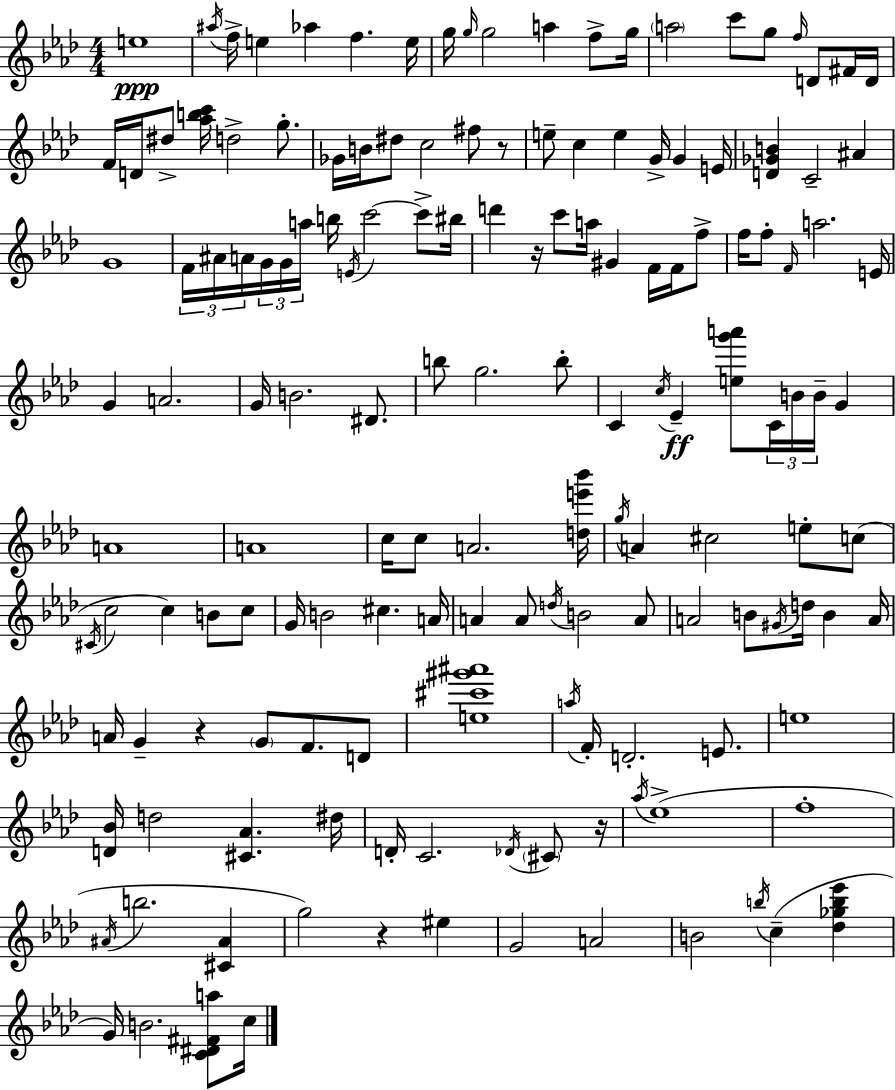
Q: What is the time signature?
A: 4/4